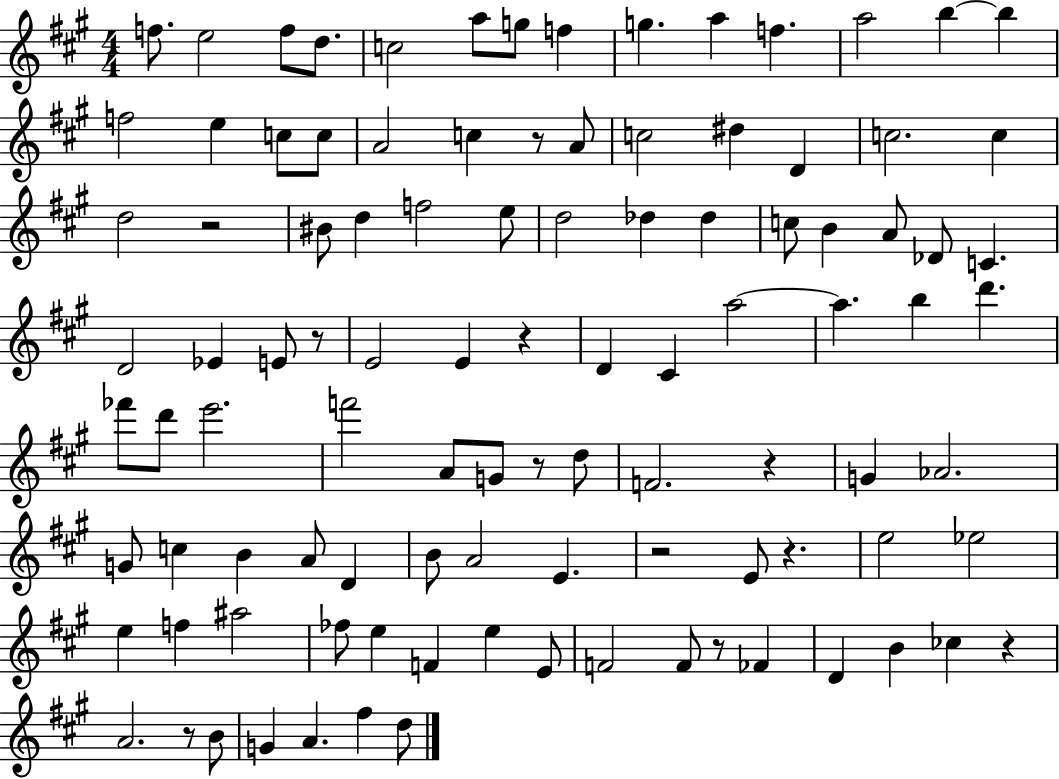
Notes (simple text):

F5/e. E5/h F5/e D5/e. C5/h A5/e G5/e F5/q G5/q. A5/q F5/q. A5/h B5/q B5/q F5/h E5/q C5/e C5/e A4/h C5/q R/e A4/e C5/h D#5/q D4/q C5/h. C5/q D5/h R/h B#4/e D5/q F5/h E5/e D5/h Db5/q Db5/q C5/e B4/q A4/e Db4/e C4/q. D4/h Eb4/q E4/e R/e E4/h E4/q R/q D4/q C#4/q A5/h A5/q. B5/q D6/q. Fb6/e D6/e E6/h. F6/h A4/e G4/e R/e D5/e F4/h. R/q G4/q Ab4/h. G4/e C5/q B4/q A4/e D4/q B4/e A4/h E4/q. R/h E4/e R/q. E5/h Eb5/h E5/q F5/q A#5/h Fb5/e E5/q F4/q E5/q E4/e F4/h F4/e R/e Fb4/q D4/q B4/q Cb5/q R/q A4/h. R/e B4/e G4/q A4/q. F#5/q D5/e